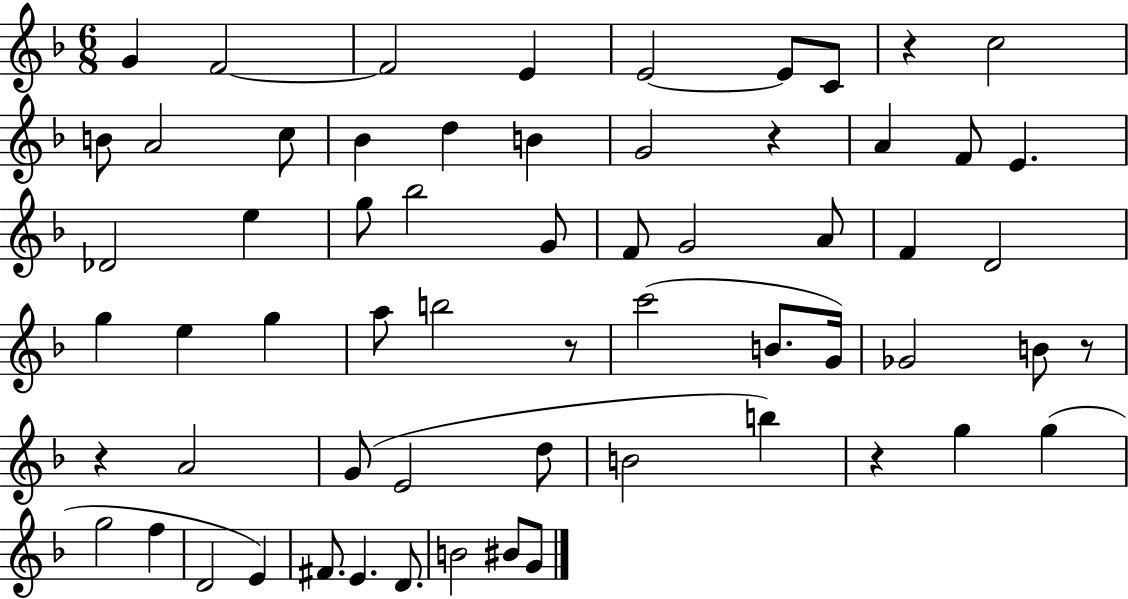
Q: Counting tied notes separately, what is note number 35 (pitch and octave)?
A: B4